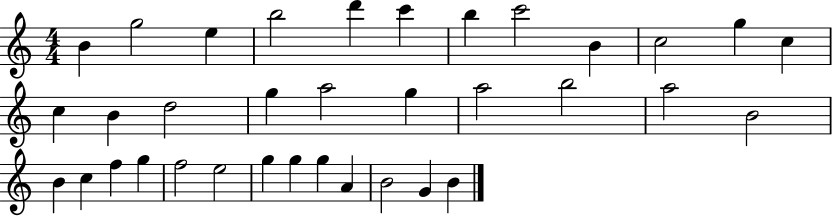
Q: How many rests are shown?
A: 0